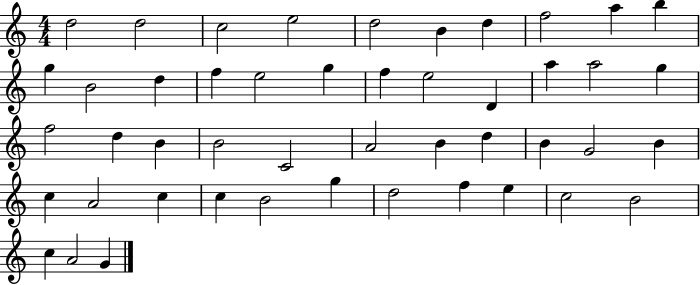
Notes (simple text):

D5/h D5/h C5/h E5/h D5/h B4/q D5/q F5/h A5/q B5/q G5/q B4/h D5/q F5/q E5/h G5/q F5/q E5/h D4/q A5/q A5/h G5/q F5/h D5/q B4/q B4/h C4/h A4/h B4/q D5/q B4/q G4/h B4/q C5/q A4/h C5/q C5/q B4/h G5/q D5/h F5/q E5/q C5/h B4/h C5/q A4/h G4/q